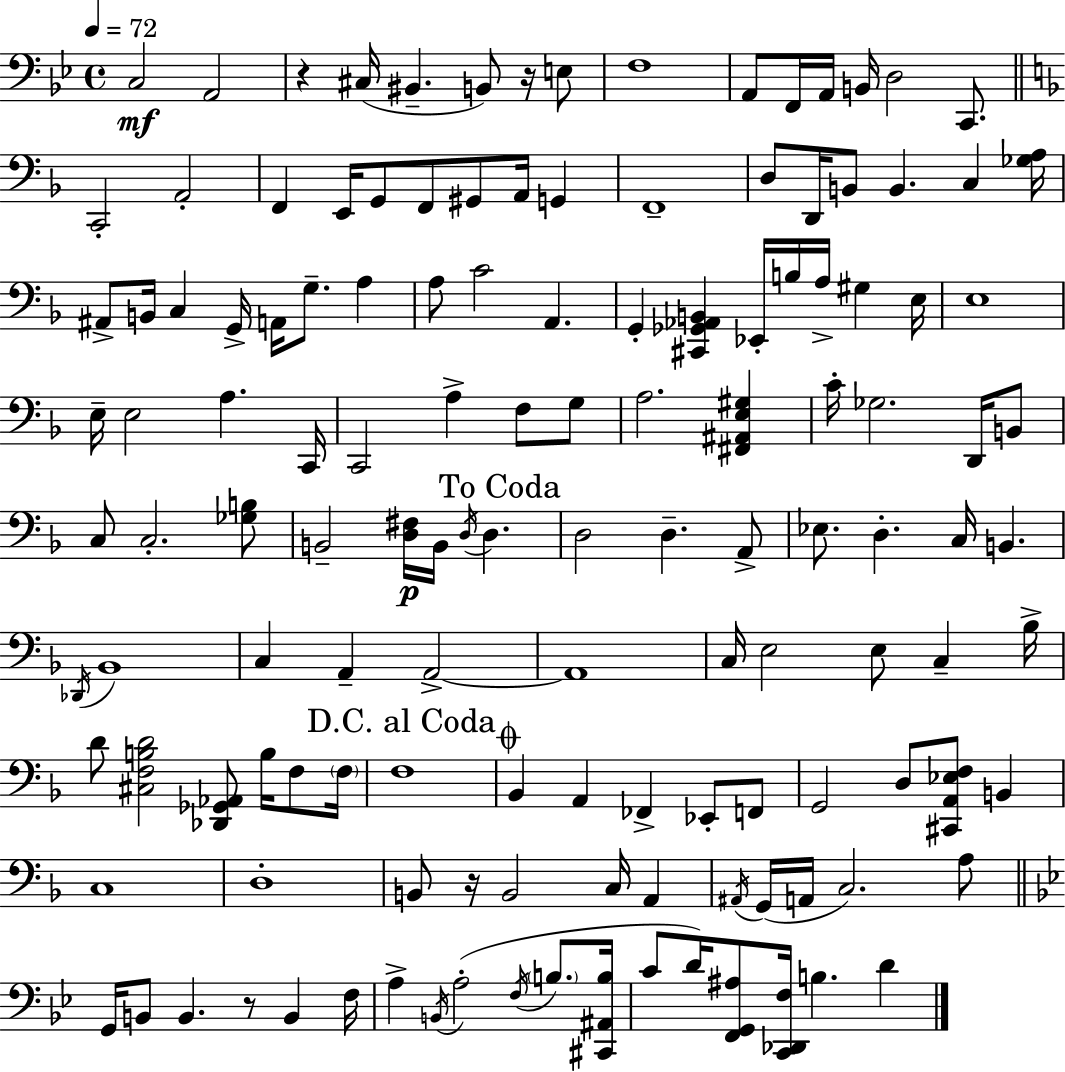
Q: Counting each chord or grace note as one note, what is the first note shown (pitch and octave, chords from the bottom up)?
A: C3